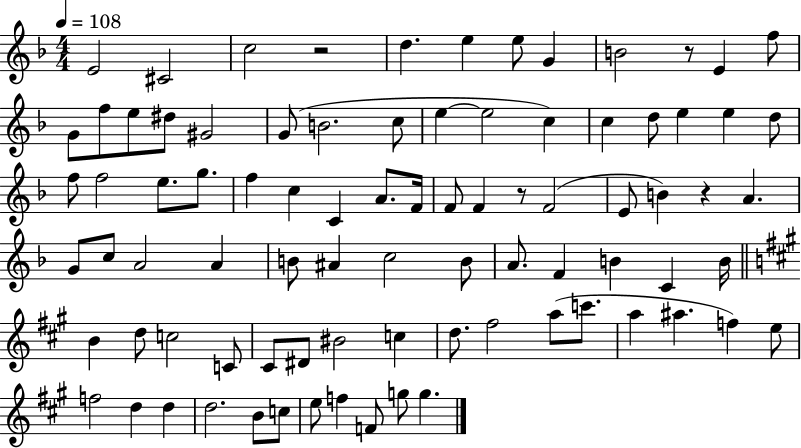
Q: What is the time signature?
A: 4/4